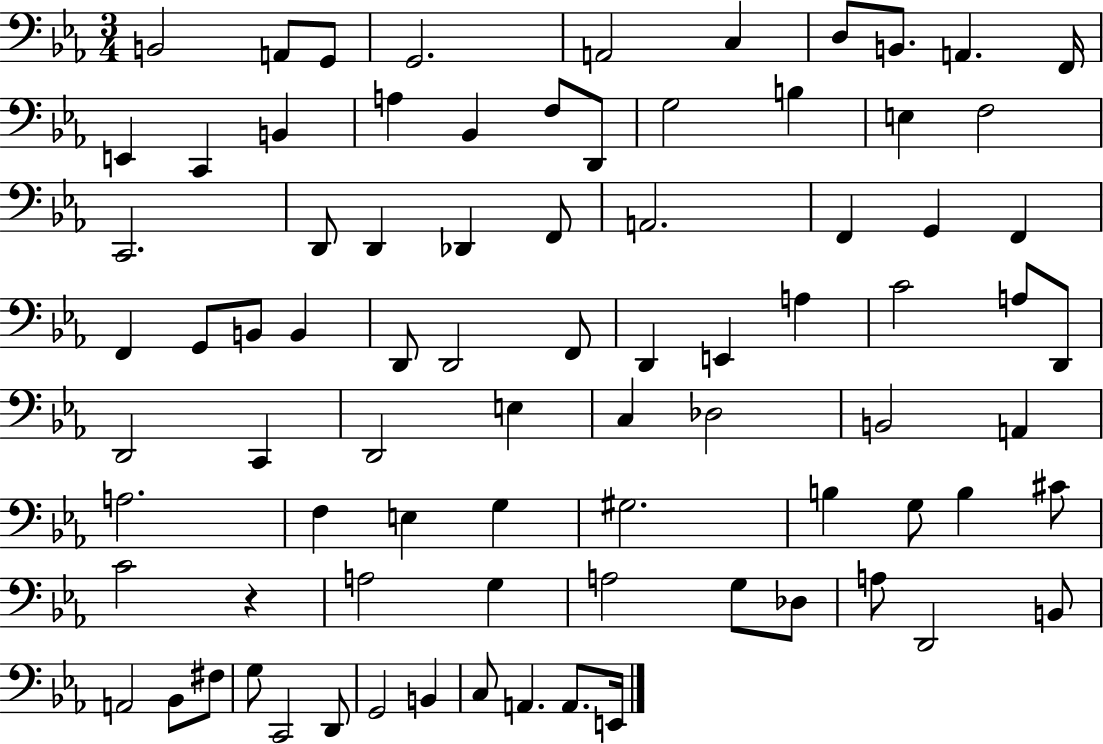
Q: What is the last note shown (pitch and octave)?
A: E2